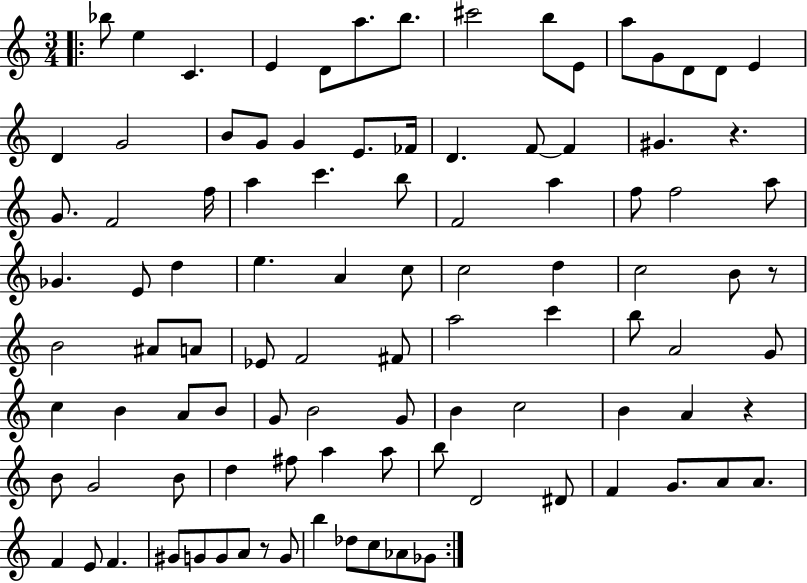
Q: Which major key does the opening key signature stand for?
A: C major